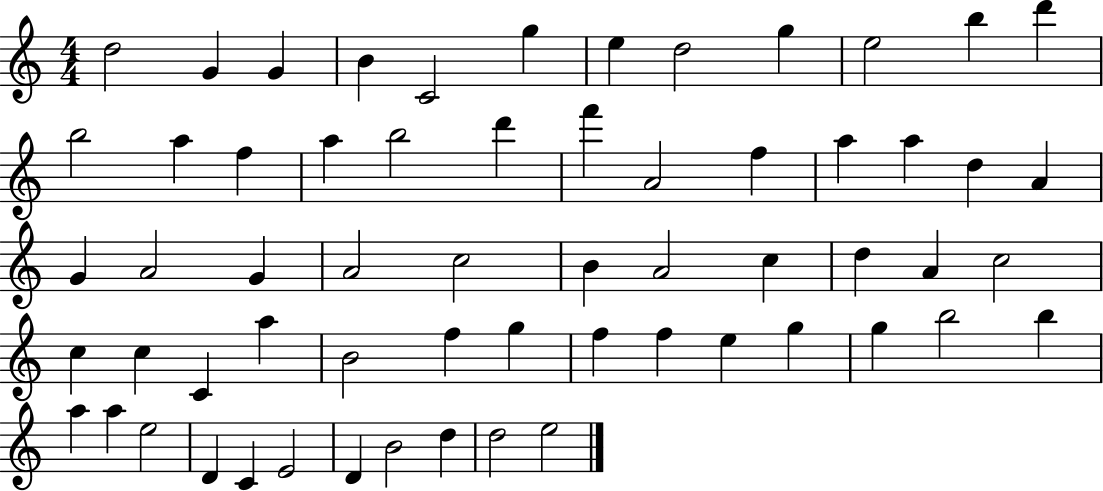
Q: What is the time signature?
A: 4/4